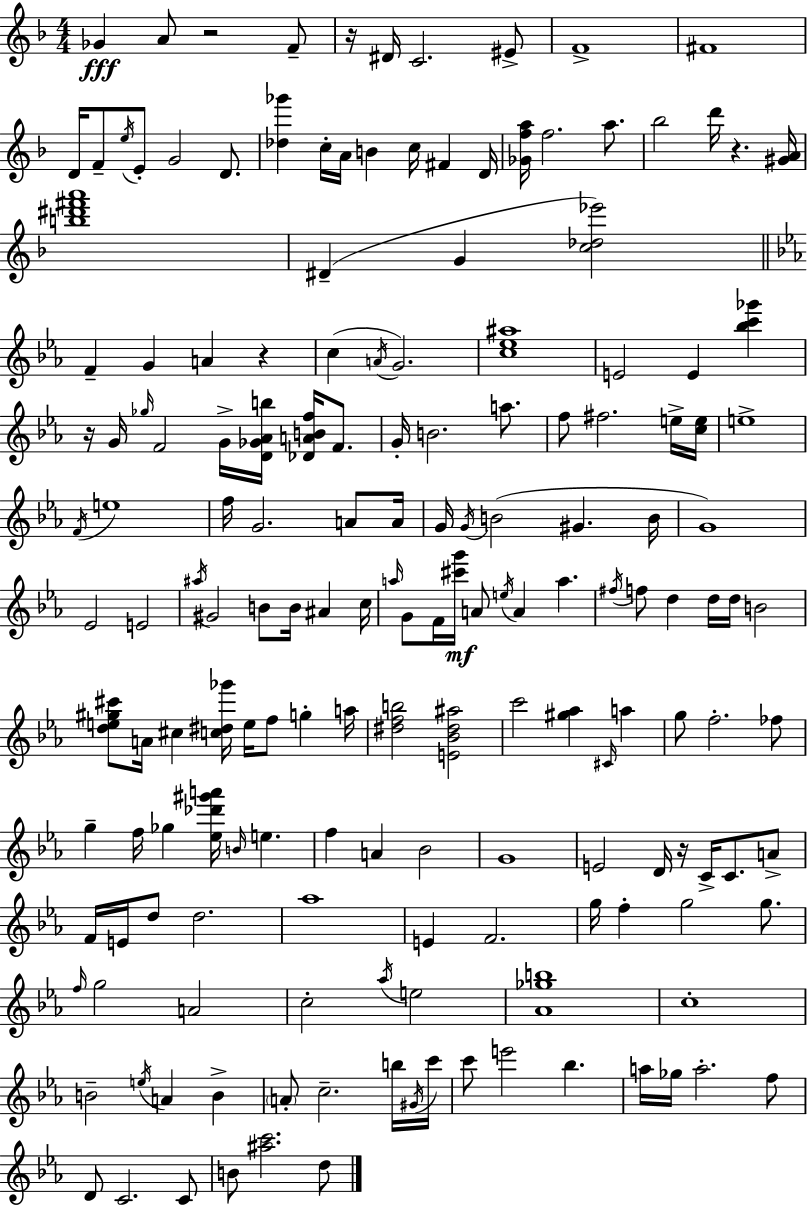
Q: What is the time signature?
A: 4/4